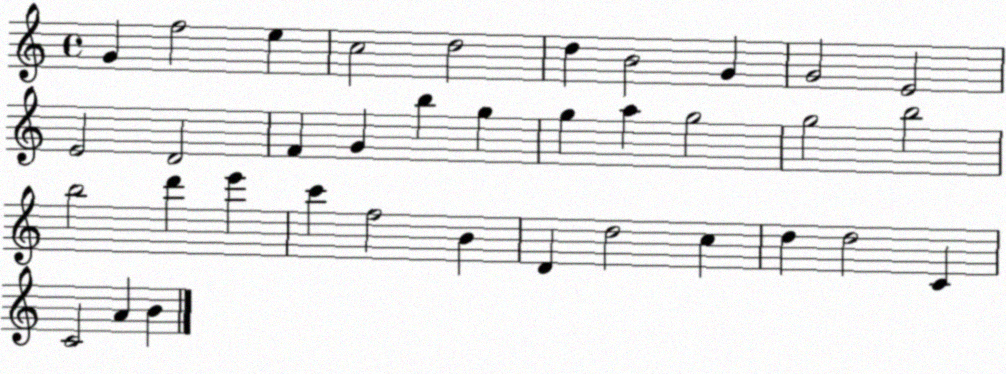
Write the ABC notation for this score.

X:1
T:
M:C
L:1/8
K:C
G2 f4 e2 | c4 d4 | d2 B4 G2 | G4 E4 |
E4 D4 | F2 G2 b2 g2 | g2 a2 g4 | g4 b4 |
b4 d'2 e'2 | c'2 f4 B2 | D2 d4 c2 | d2 d4 C2 |
C4 A2 B2 |]